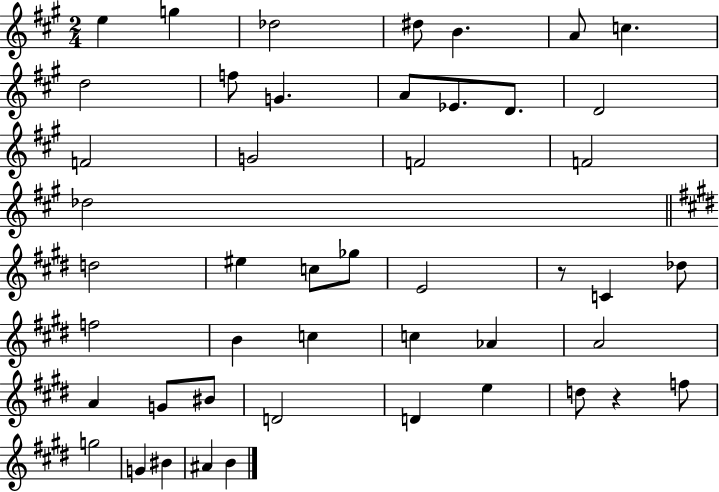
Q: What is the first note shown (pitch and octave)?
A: E5